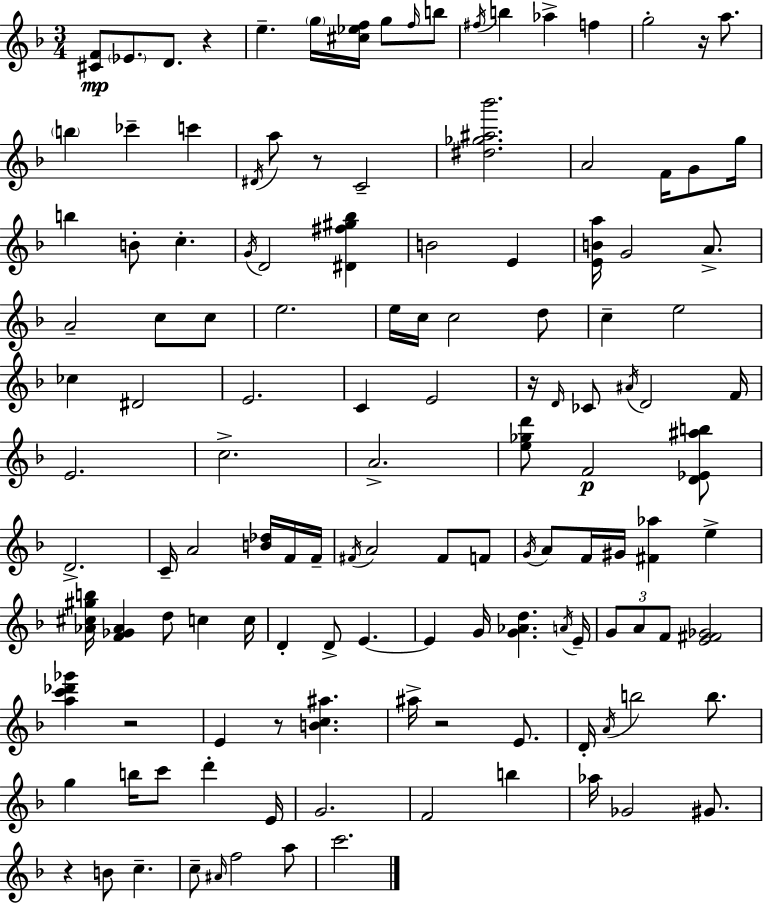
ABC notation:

X:1
T:
M:3/4
L:1/8
K:Dm
!mp![^CF] _E3/2 D3/2 z2 | !tenuto!e3 g/2 [^c_ef]/2 g {f/2} =b | {/^f/2} =b2 !accent!_a2 =f2 | .g4 z/2 a3/2 |
=b2 !tenuto!_c'2 =c'2 | {/^D/2} a z !tenuto!C4 | [^d_g^ab']6 | A4 F/2 G g/2 |
=b2 .=B .c3 | {/G/2} D4 [^D^f^gb]2 | =B4 E2 | [E=Ba]/2 G4 !accent!A3/2 |
!tenuto!A4 c c | e6 | e/2 c/2 c4 d | !tenuto!c2 e4 |
_c2 ^D4 | E6 | C2 E4 | z/2 {D/2} _C {/^A/2} D4 F/2 |
E6 | !accent!c6 | !accent!A6 | [e_gd'] !p!F4 [D_E^a=b] |
!accent!D6 | !tenuto!C/2 A4 [=B_d]/2 F/2 !tenuto!F/2 | {/^F/2} A4 ^F =F | {/G/2} A F/2 ^G/2 [^F_a]2 !accent!e2 |
[_A^c^g=b]/2 [F_G_A]2 d =c2 =c/2 | .D2 !accent!D E3- | E2 G/2 [G_Ad]3 {/=A/2} !tenuto!E/2 | (3G A F [E^F_G]4 |
[ac'_d'_g']2 z4 | E2 z [=Bc^a]3 | !accent!^a/2 z4 E3/2 | .D/2 {/A/2} =b4 =b3/2 |
g2 =b/2 c' .d'2 E/2 | G6 | F4 =b2 | _a/2 _G4 ^G3/2 |
z2 =B !tenuto!c3 | !tenuto!c {^A/2} f4 =a | c'6 |]